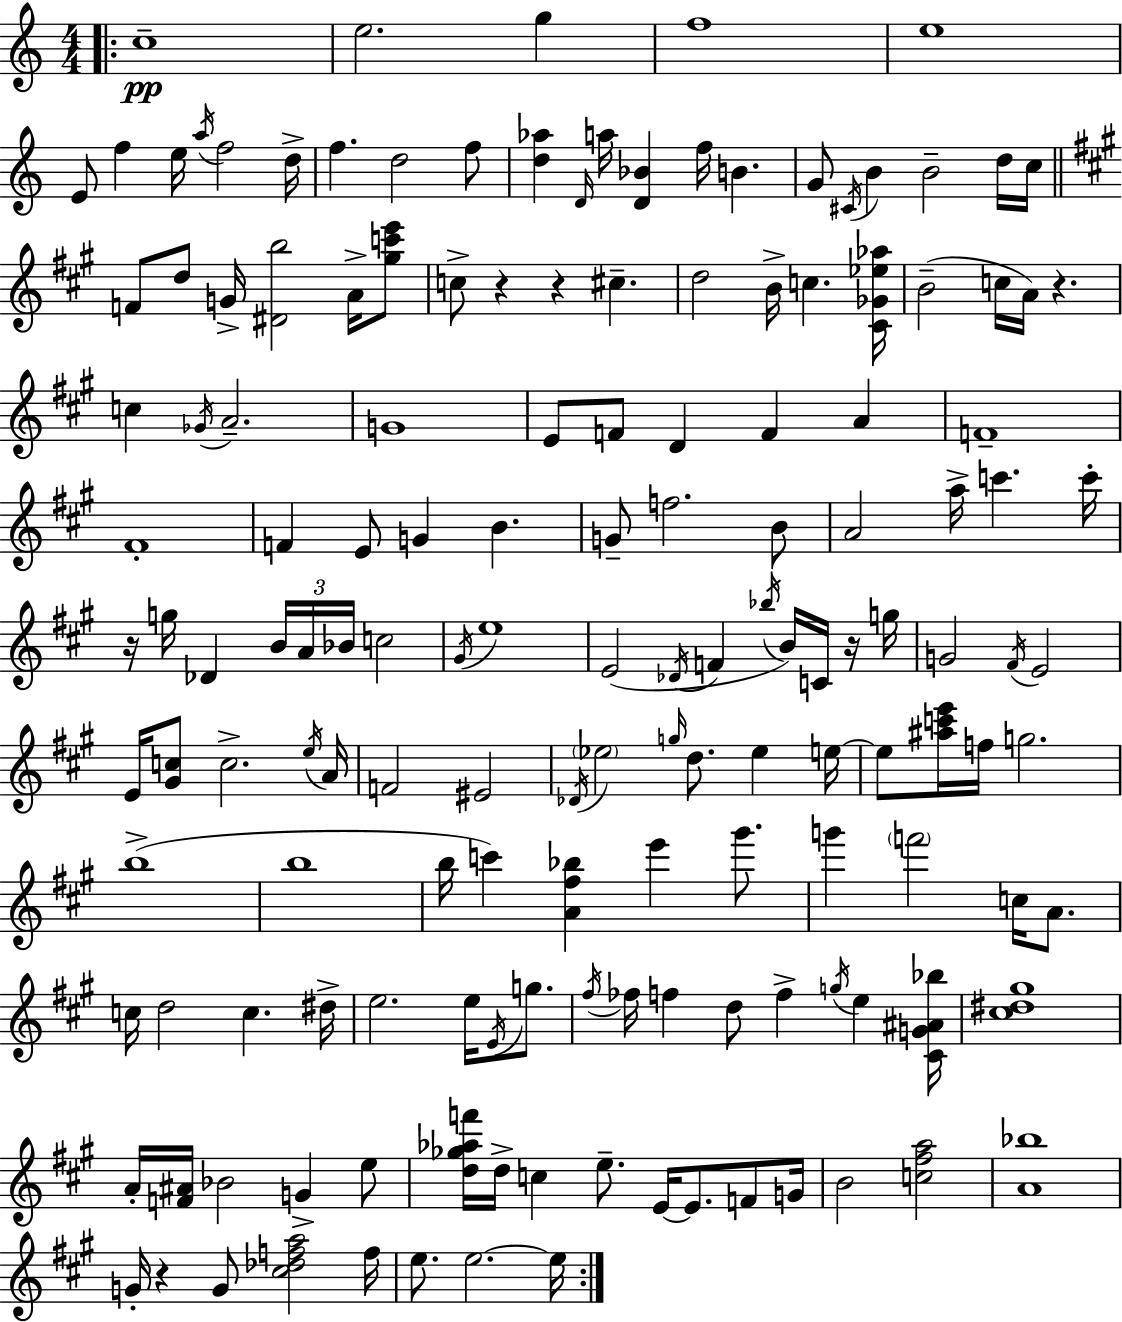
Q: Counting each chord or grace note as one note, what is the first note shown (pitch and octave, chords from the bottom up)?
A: C5